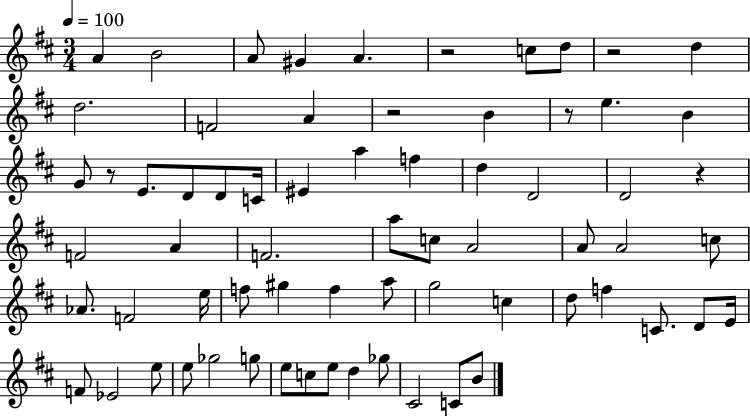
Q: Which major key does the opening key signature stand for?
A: D major